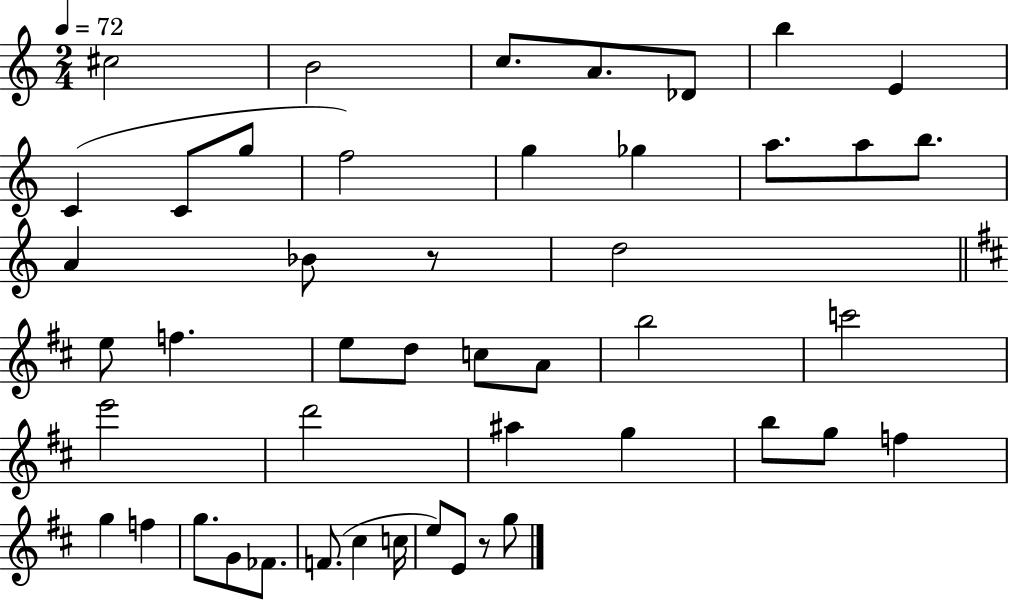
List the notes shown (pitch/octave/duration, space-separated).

C#5/h B4/h C5/e. A4/e. Db4/e B5/q E4/q C4/q C4/e G5/e F5/h G5/q Gb5/q A5/e. A5/e B5/e. A4/q Bb4/e R/e D5/h E5/e F5/q. E5/e D5/e C5/e A4/e B5/h C6/h E6/h D6/h A#5/q G5/q B5/e G5/e F5/q G5/q F5/q G5/e. G4/e Fb4/e. F4/e. C#5/q C5/s E5/e E4/e R/e G5/e